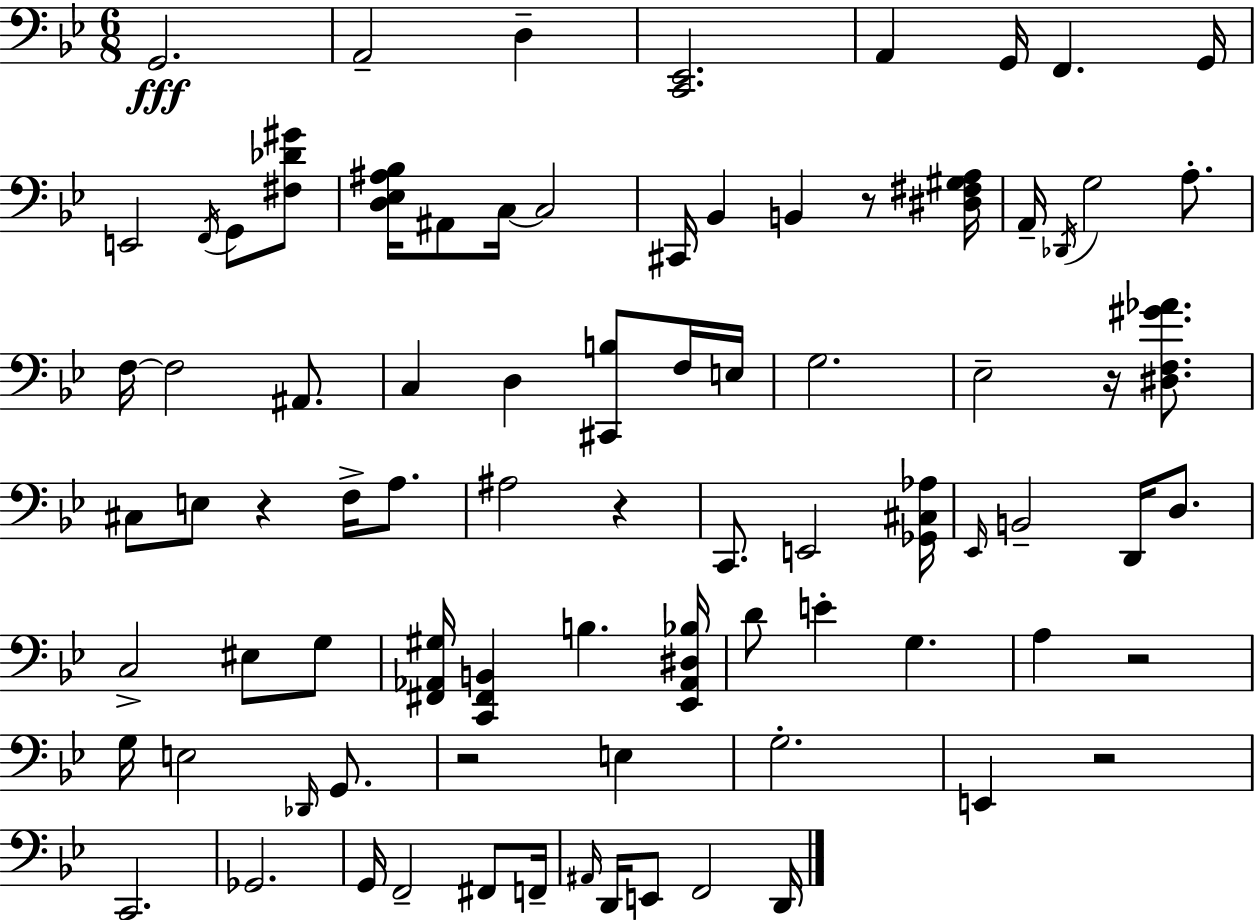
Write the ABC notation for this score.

X:1
T:
M:6/8
L:1/8
K:Bb clef=bass
!fff!G,,6 | !tenuto!A,,4 !tenuto!D,2 | [C,,E,,]6 | A,,2 G,,/2 F,,3 G,,/2 |
=E,,4 {/F,,/2} G,, [^F,_D^G] | [D,E,^A,B,]/2 ^A,, C,/2- C,4 | ^C,,/2 B,,2 =B,,2 z [^D,^F,^G,A,]/2 | !tenuto!A,,/2 {/_D,,/2} G,4 .A,3/2 |
F,/2- F,4 ^A,,3/2 | C,2 D,2 [^C,,=B,] F,/2 =E,/2 | G,6 | !tenuto!E,4 z/2 [^D,F,^G_A]3/2 |
^C, =E, z2 !accent!F,/2 A,3/2 | ^A,4 z2 | C,,3/2 =E,,4 [_G,,^C,_A,]/2 | {E,,/2} !tenuto!=B,,4 D,,/2 D,3/2 |
!accent!C,4 ^E, G, | [^F,,_A,,^G,]/2 [C,,^F,,=B,,]2 =B,3 [E,,_A,,^D,_B,]/2 | D .=E2 G,3 | A,2 z4 |
G,/2 =E,4 {_D,,/2} G,,3/2 | z4 =E,2 | .G,6 | =E,,2 z4 |
C,,6 | _G,,6 | G,,/2 !tenuto!F,,4 ^F,, !tenuto!=F,,/2 | {^A,,/2} D,,/2 =E,, F,,4 D,,/2 |]